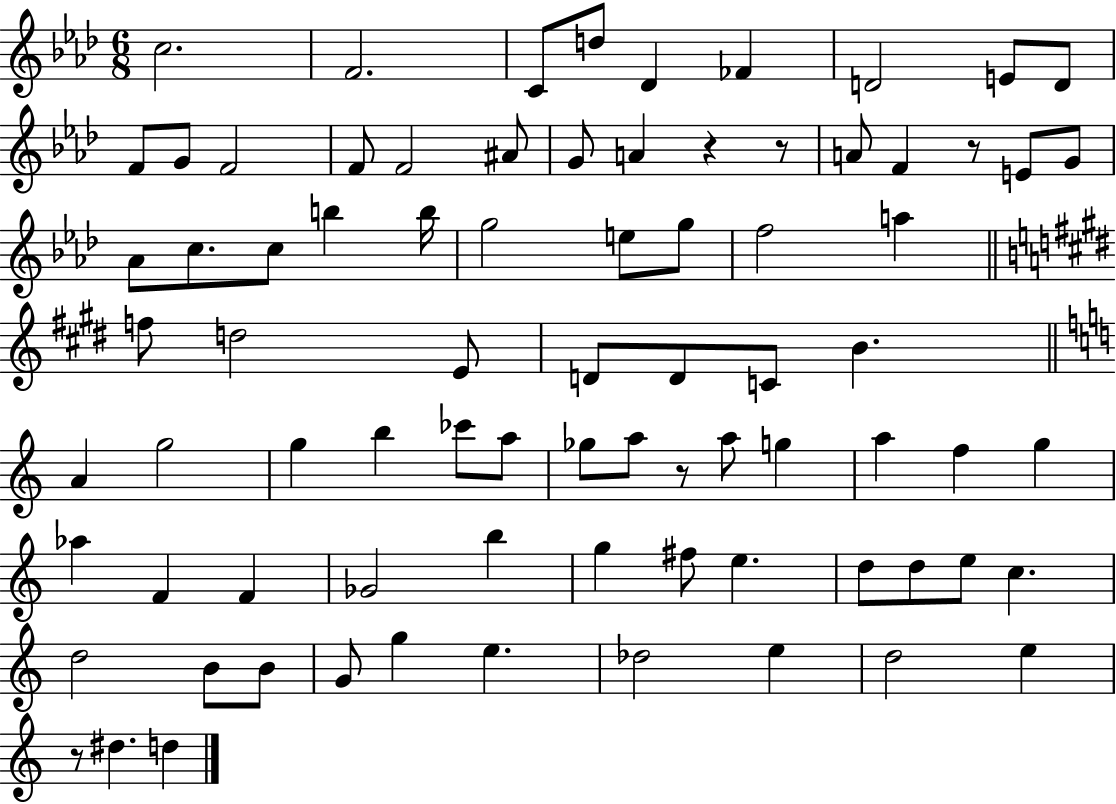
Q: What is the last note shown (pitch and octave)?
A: D5